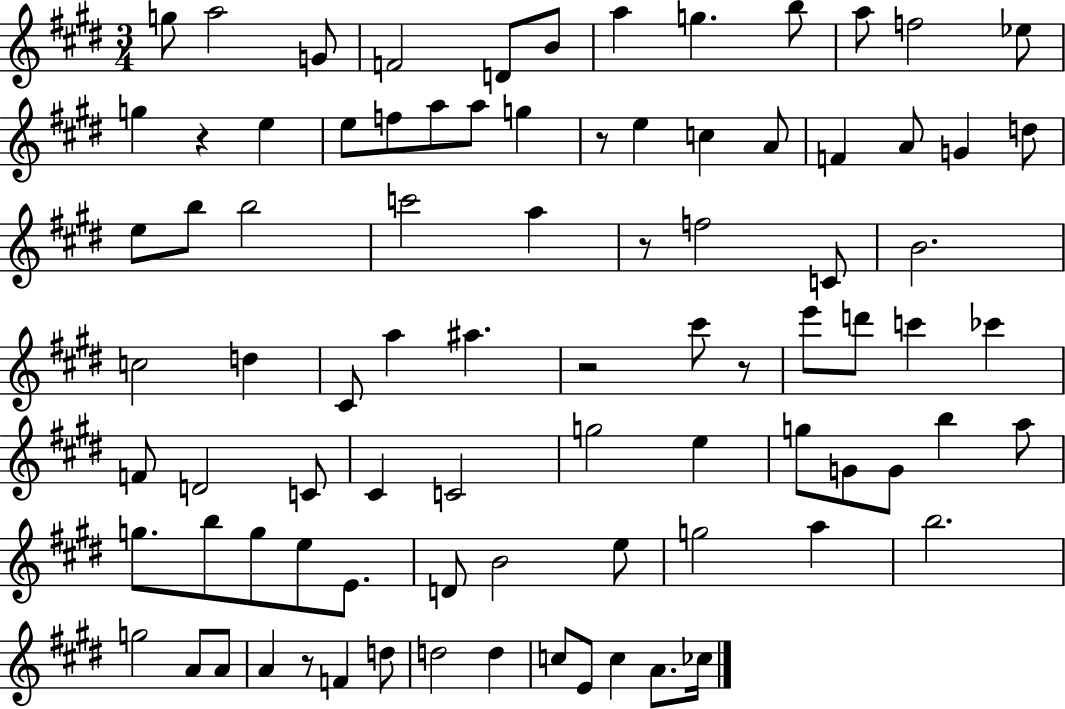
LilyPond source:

{
  \clef treble
  \numericTimeSignature
  \time 3/4
  \key e \major
  g''8 a''2 g'8 | f'2 d'8 b'8 | a''4 g''4. b''8 | a''8 f''2 ees''8 | \break g''4 r4 e''4 | e''8 f''8 a''8 a''8 g''4 | r8 e''4 c''4 a'8 | f'4 a'8 g'4 d''8 | \break e''8 b''8 b''2 | c'''2 a''4 | r8 f''2 c'8 | b'2. | \break c''2 d''4 | cis'8 a''4 ais''4. | r2 cis'''8 r8 | e'''8 d'''8 c'''4 ces'''4 | \break f'8 d'2 c'8 | cis'4 c'2 | g''2 e''4 | g''8 g'8 g'8 b''4 a''8 | \break g''8. b''8 g''8 e''8 e'8. | d'8 b'2 e''8 | g''2 a''4 | b''2. | \break g''2 a'8 a'8 | a'4 r8 f'4 d''8 | d''2 d''4 | c''8 e'8 c''4 a'8. ces''16 | \break \bar "|."
}